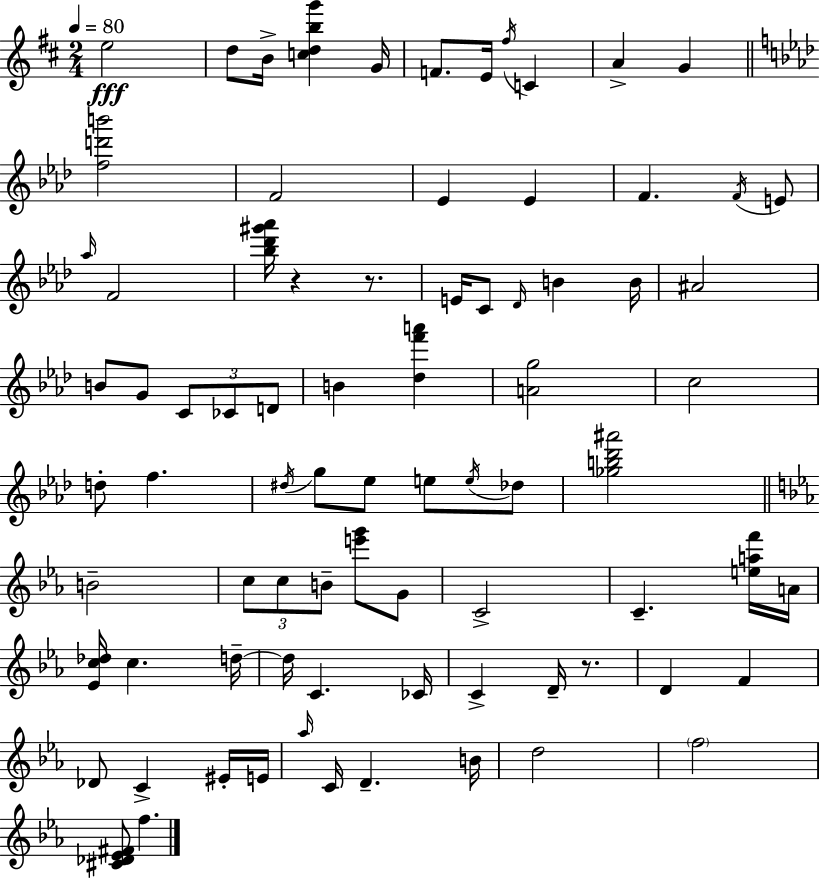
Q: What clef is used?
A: treble